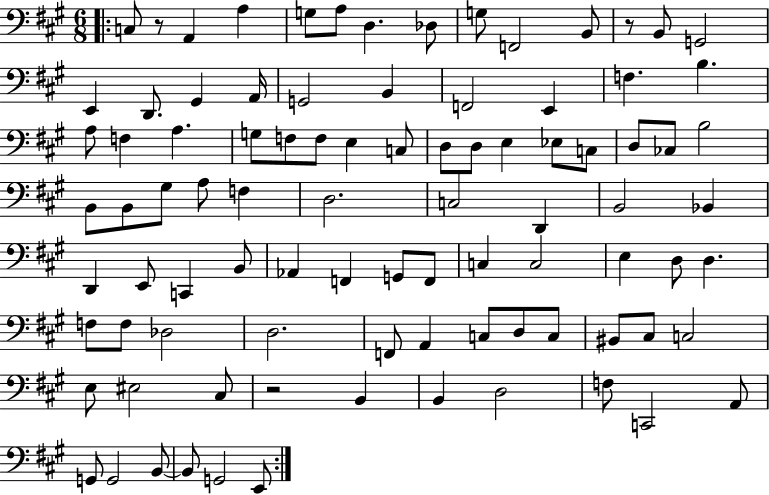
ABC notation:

X:1
T:
M:6/8
L:1/8
K:A clef=bass
|: =C, z A,,2 A,2 | =G, A, D,3 _D, | =G, =F,,4 B,, | z B,, =G,,4 |
E,,2 D,,3/2 G,,2 A,,/2 | =G,,4 B,,2 | =F,,4 E,,2 | =F,3 B,3 |
A, =F,2 A,3 | =G, =F, =F, E,2 =C, | D, D, E,2 _E, =C, | D, _C, B,4 |
B,, B,, G, A, =F,2 | D,6 | =C,4 D,,2 | B,,4 _B,,2 |
D,,2 E,, =C,,2 B,, | _A,,2 =F,,2 =G,, =F,, | =C,2 =C,4 | E,2 D, D,3 |
=F, =F, _D,4 | D,6 | =F,, A,,2 =C, D, =C, | ^B,, C, =C,4 |
E, ^E,4 C, | z4 B,,2 | B,,2 D,4 | =F, =C,,4 A,, |
=G,, =G,,4 B,,- | B,, =G,,4 E,, :|